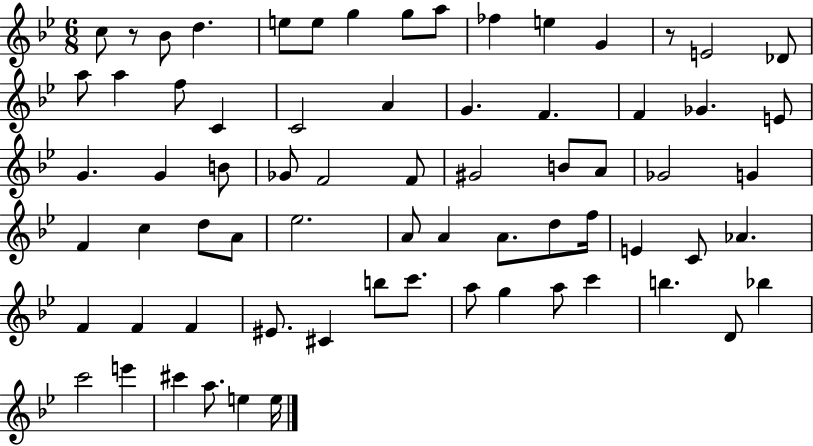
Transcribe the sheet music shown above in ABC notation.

X:1
T:
M:6/8
L:1/8
K:Bb
c z B d3 | =e =e g2 g a | _f2 =e2 G2 | z =E4 _D |
a a2 f C2 | C4 A2 | G3 F3 | F2 _G3 =E |
G3 G2 =B | _G F4 F | ^G4 =B A | _G4 =G2 |
F2 c2 d A | e6 | A A2 A3/2 d f/2 | =E2 C _A3 |
F2 F2 F2 | ^E3/2 ^C2 =b =c'3/2 | a g2 a c'2 | =b3 D _b2 |
c'4 =e'2 | ^c'2 a3/2 =e2 =e/2 |]